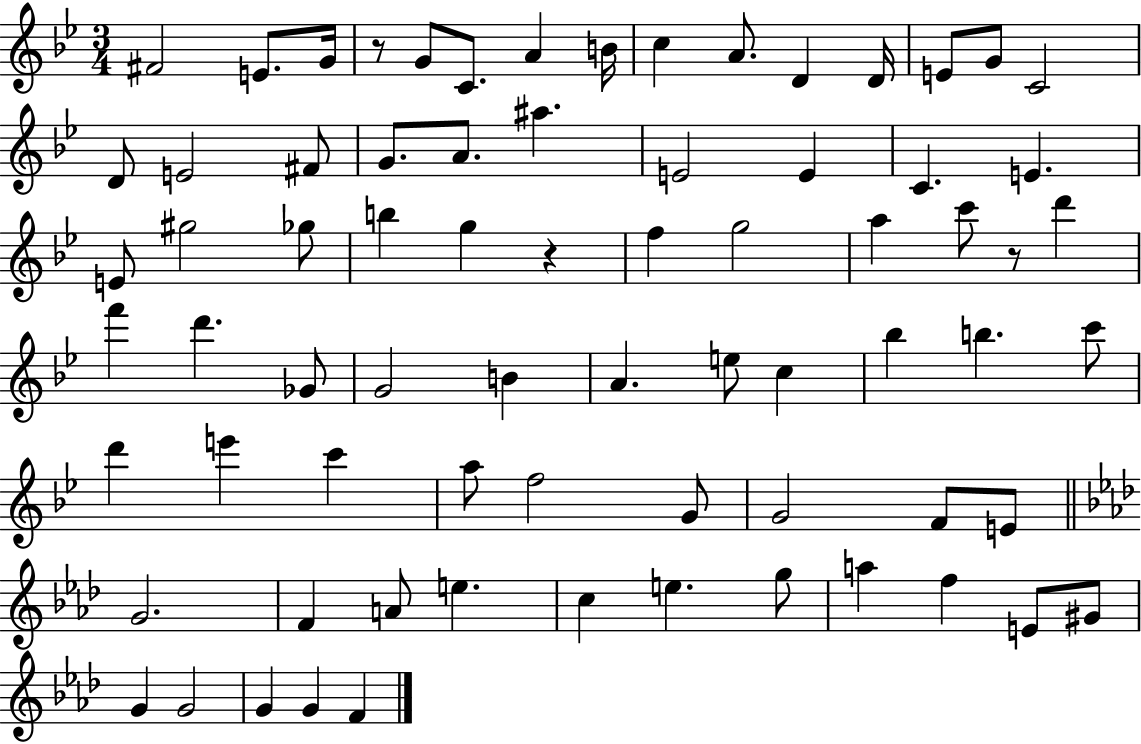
F#4/h E4/e. G4/s R/e G4/e C4/e. A4/q B4/s C5/q A4/e. D4/q D4/s E4/e G4/e C4/h D4/e E4/h F#4/e G4/e. A4/e. A#5/q. E4/h E4/q C4/q. E4/q. E4/e G#5/h Gb5/e B5/q G5/q R/q F5/q G5/h A5/q C6/e R/e D6/q F6/q D6/q. Gb4/e G4/h B4/q A4/q. E5/e C5/q Bb5/q B5/q. C6/e D6/q E6/q C6/q A5/e F5/h G4/e G4/h F4/e E4/e G4/h. F4/q A4/e E5/q. C5/q E5/q. G5/e A5/q F5/q E4/e G#4/e G4/q G4/h G4/q G4/q F4/q